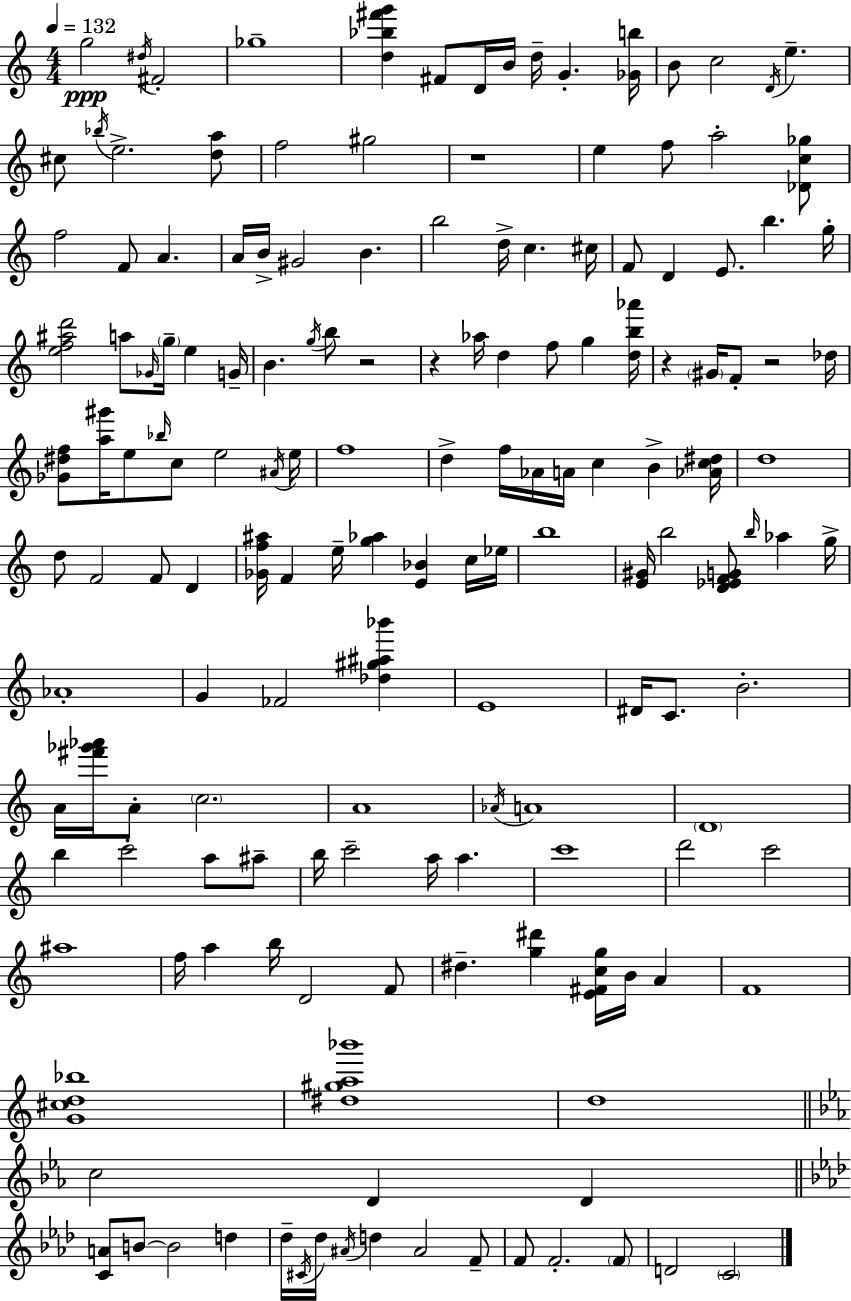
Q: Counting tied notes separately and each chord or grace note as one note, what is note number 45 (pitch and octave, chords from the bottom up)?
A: G5